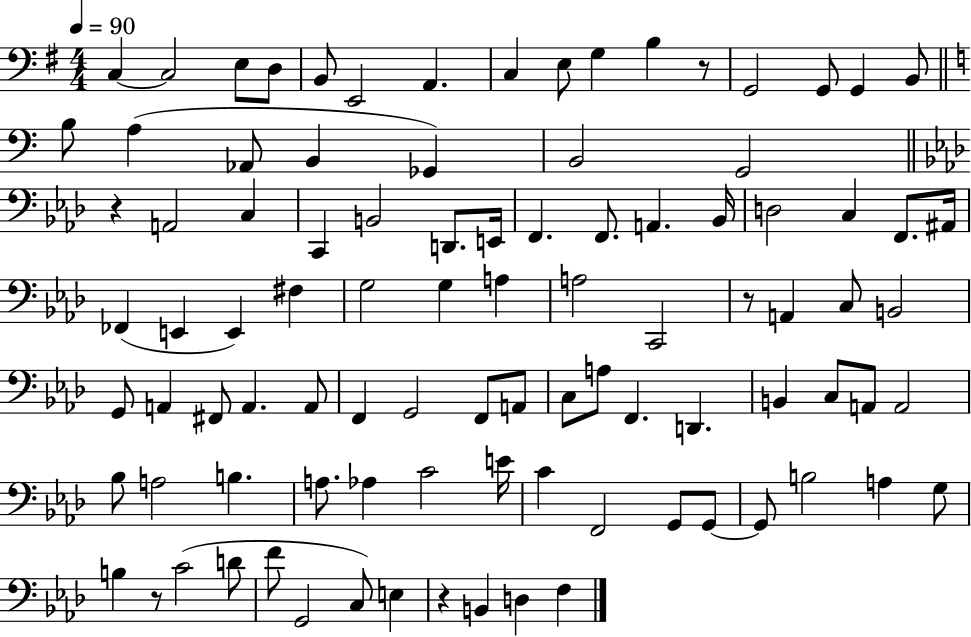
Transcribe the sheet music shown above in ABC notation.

X:1
T:
M:4/4
L:1/8
Q:1/4=90
K:G clef=bass
C,2- C,4 E, D, | B,, E,,4 A,,3 | C,2 E, G,2 B,2 z | G,,4 G,, G,,2 B,, ||
K:C clef=bass
B, (A,2 _A,, B,,2 _G,,2) | B,,4 G,,4 ||
K:Ab clef=bass
z2 =A,,4 C,2 | C,,2 =B,,4 =D,,3/2 =E,,/2 | F,,3 F,,3/2 =A,,3 B,,/2 | =D,4 C,2 F,,3/2 ^A,,/2 |
(_F,,2 =E,,2 =E,,2) ^F,2 | G,4 G,2 =A,2 | =A,4 C,,4 | z =A,,2 C, =B,,4 |
G,, =A,,2 ^F,, =A,,3 =A,, | F,,2 G,,4 F,, =A,, | C, =A, F,,3 =D,,3 | =B,,2 C, =A,, =A,,4 |
B, =A,4 =B,3 | =A,3/2 _A,2 C4 =E/2 | C2 F,,4 G,, G,,- | G,, =B,4 =A,2 G, |
=B,2 z (C4 =D | F G,,4 C,) =E,2 | z2 =B,,2 =D,2 F,2 |]